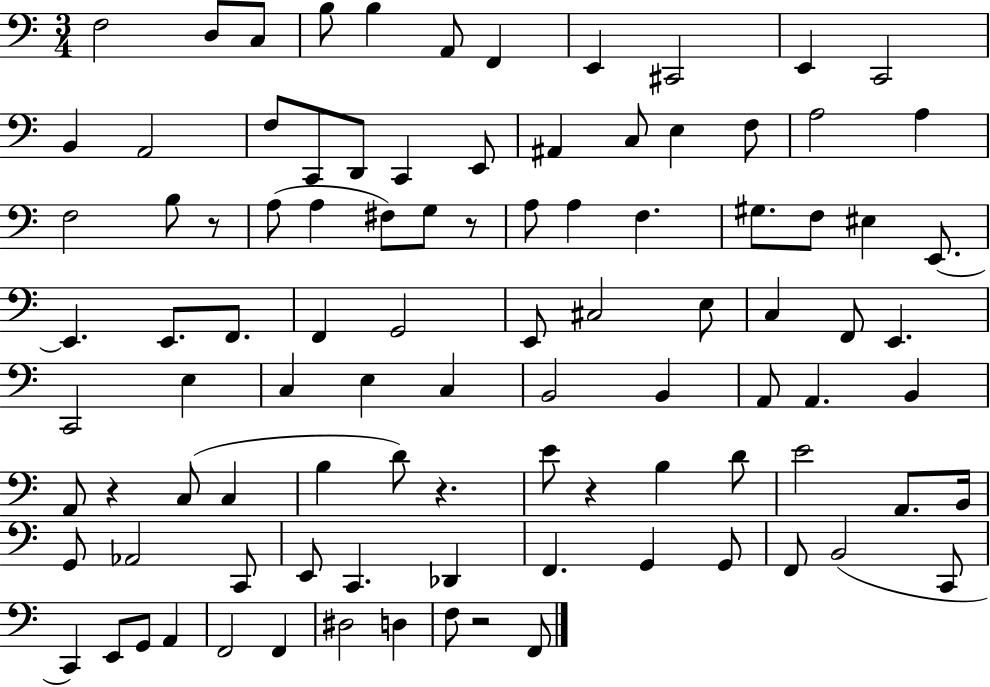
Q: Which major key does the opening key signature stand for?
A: C major